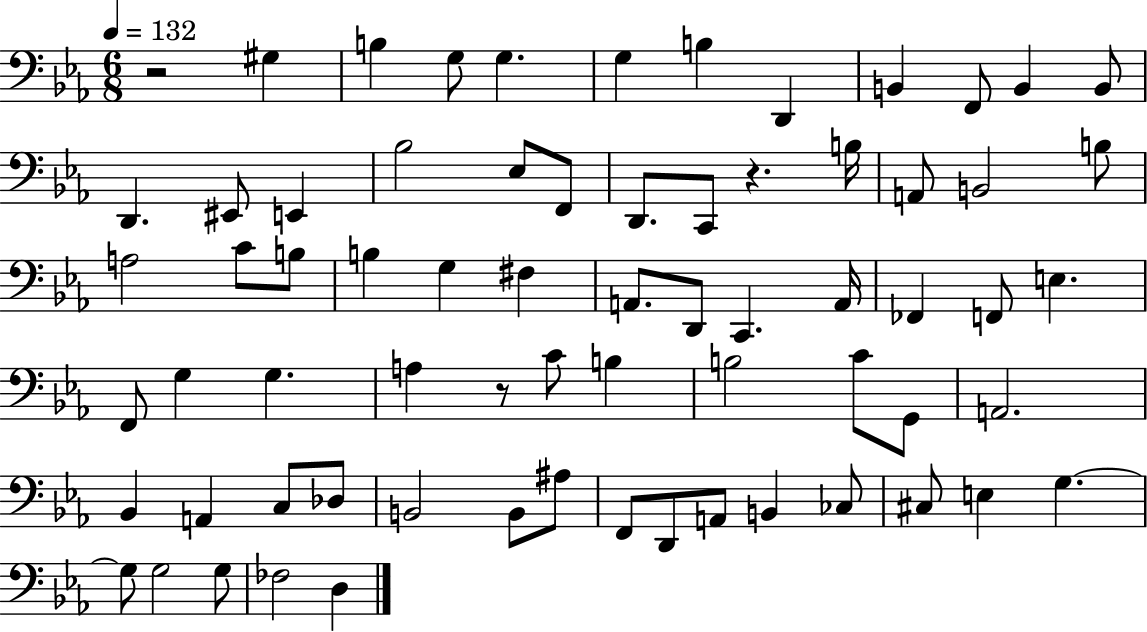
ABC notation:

X:1
T:
M:6/8
L:1/8
Q:1/4=132
K:Eb clef=bass
z4 ^G,2 | =B,2 G, G,3 | G,2 =B,2 D,,2 | =B,,2 F,, =B,,2 =B,, |
D,,3 ^E,, =E,,2 | B,4 E, F,, | D,,3/2 C,, z3 =B,/2 | =A,, =B,,4 =B, |
=A,4 C =B, | =B,2 G,2 ^F,2 | =A,,3/2 D,, C,,3 =A,,/2 | _F,,2 =F,, =E,3 |
F,, G,2 G,3 | =A,2 z C =B,2 | =B,4 C G,, | =A,,6 |
B,,2 =A,,2 C, _D, | =B,,4 =B,, ^A, | F,, D,, =A,, =B,,2 _C, | ^C, =E,2 G,3- |
G, G,4 G, | _F,4 D,2 |]